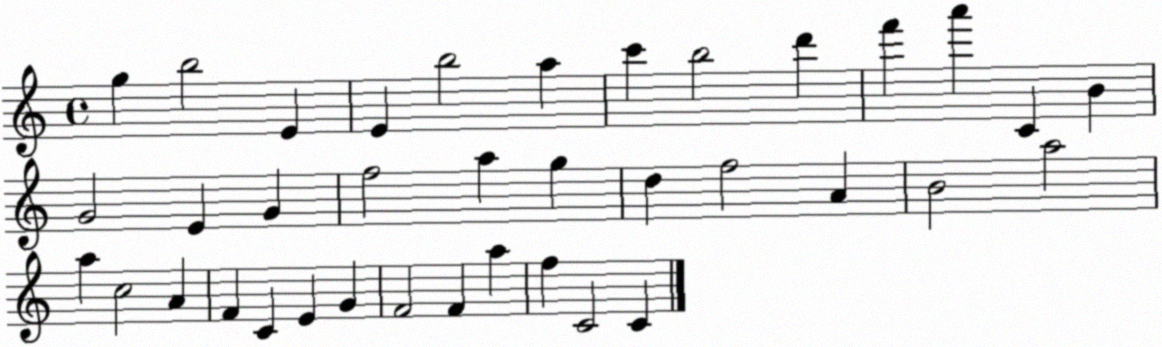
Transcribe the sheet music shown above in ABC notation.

X:1
T:
M:C
L:1/8
K:C
g2 b4 E2 | E2 b4 a2 | c'2 b4 d'2 | f'2 a'2 C2 B2 |
G4 E2 G2 | f4 a2 g2 | d2 f4 A2 | B4 a4 |
a2 c4 A2 | F2 C2 E2 G2 | F4 F2 a2 | f2 C4 C2 |]